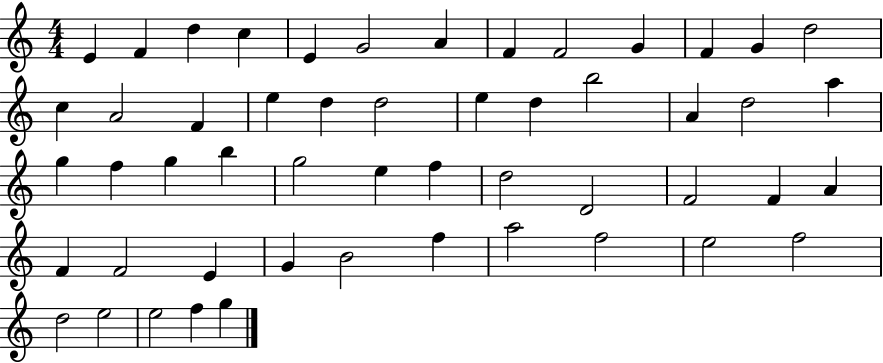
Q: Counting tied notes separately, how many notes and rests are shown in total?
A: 52